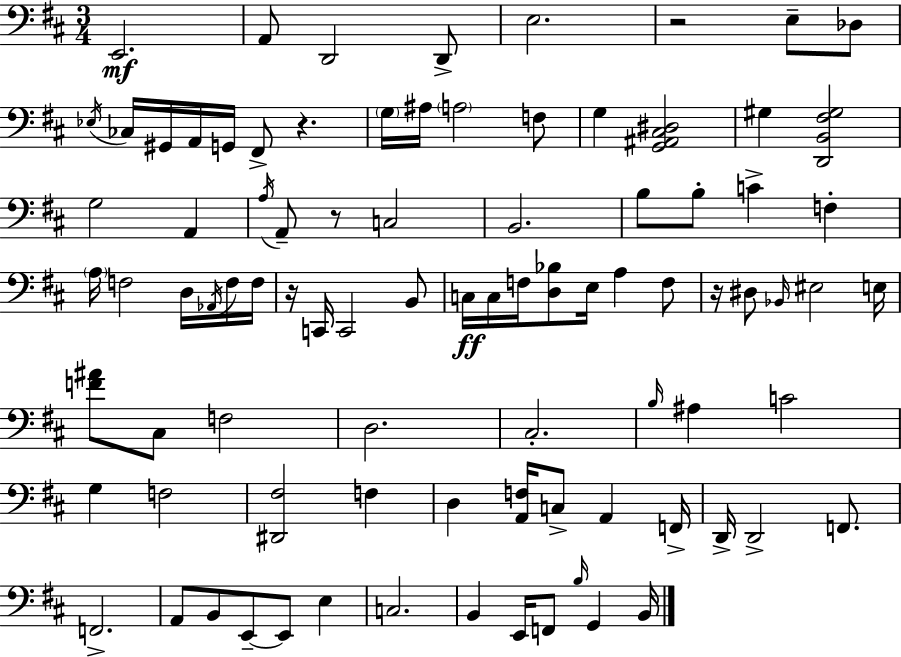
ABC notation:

X:1
T:
M:3/4
L:1/8
K:D clef=bass
!mf!E,,6 | A,, D,,4 !accent!D,, | E,6 | z4 !tenuto!E, _D, |
{/_E,/2} _C,/2 ^G,,/2 A,,/2 =G,,/2 !accent!F,, z3 | G,/2 ^A,/2 =A,4 =F, | G,2 [G,,^A,,C,^D,]4 | ^G,2 [D,,B,,F,^G,]4 |
G,4 A,,2 | {/A,/2} !tenuto!A,, z =C,4 | B,,6 | B, .B, !accent!=C2 .=F,2 |
A,/2 =F,4 D,/2 {/_A,,/2} =F,/2 =F,/2 | z/2 =C,,/2 =C,,4 B,, | !ff!=C,/2 =C,/2 =F,/2 [D,_B,] E,/2 A,2 =F, | z/2 ^D, {_B,,/2} ^E,4 =E,/2 |
[=F^A] C, =F,4 | D,6 | .C,6 | {B,/2} ^A,2 =C4 |
G,2 =F,4 | [^D,,F,]4 =F,2 | D,2 [A,,=F,]/2 !accent!=C, A,,2 !accent!=F,,/2 | !accent!D,,/2 !accent!D,,4 =F,,3/2 |
!accent!=F,,6 | A,, B,, !tenuto!E,,- E,, E,2 | =C,6 | B,,2 E,,/2 =F,, {B,/2} G,,2 B,,/2 |]